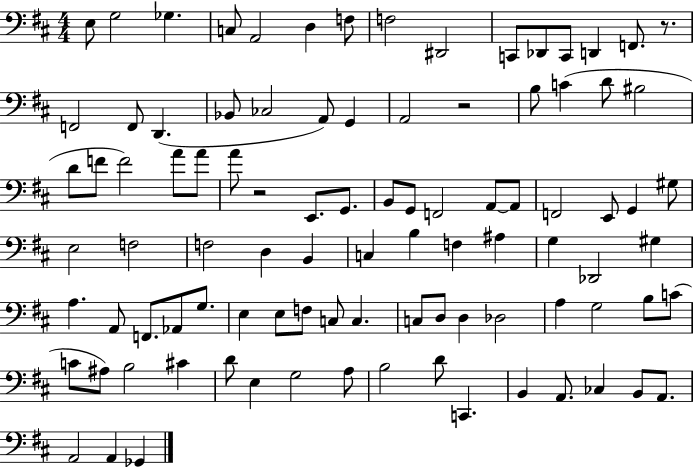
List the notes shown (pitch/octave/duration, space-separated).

E3/e G3/h Gb3/q. C3/e A2/h D3/q F3/e F3/h D#2/h C2/e Db2/e C2/e D2/q F2/e. R/e. F2/h F2/e D2/q. Bb2/e Cb3/h A2/e G2/q A2/h R/h B3/e C4/q D4/e B#3/h D4/e F4/e F4/h A4/e A4/e A4/e R/h E2/e. G2/e. B2/e G2/e F2/h A2/e A2/e F2/h E2/e G2/q G#3/e E3/h F3/h F3/h D3/q B2/q C3/q B3/q F3/q A#3/q G3/q Db2/h G#3/q A3/q. A2/e F2/e. Ab2/e G3/e. E3/q E3/e F3/e C3/e C3/q. C3/e D3/e D3/q Db3/h A3/q G3/h B3/e C4/e C4/e A#3/e B3/h C#4/q D4/e E3/q G3/h A3/e B3/h D4/e C2/q. B2/q A2/e. Cb3/q B2/e A2/e. A2/h A2/q Gb2/q